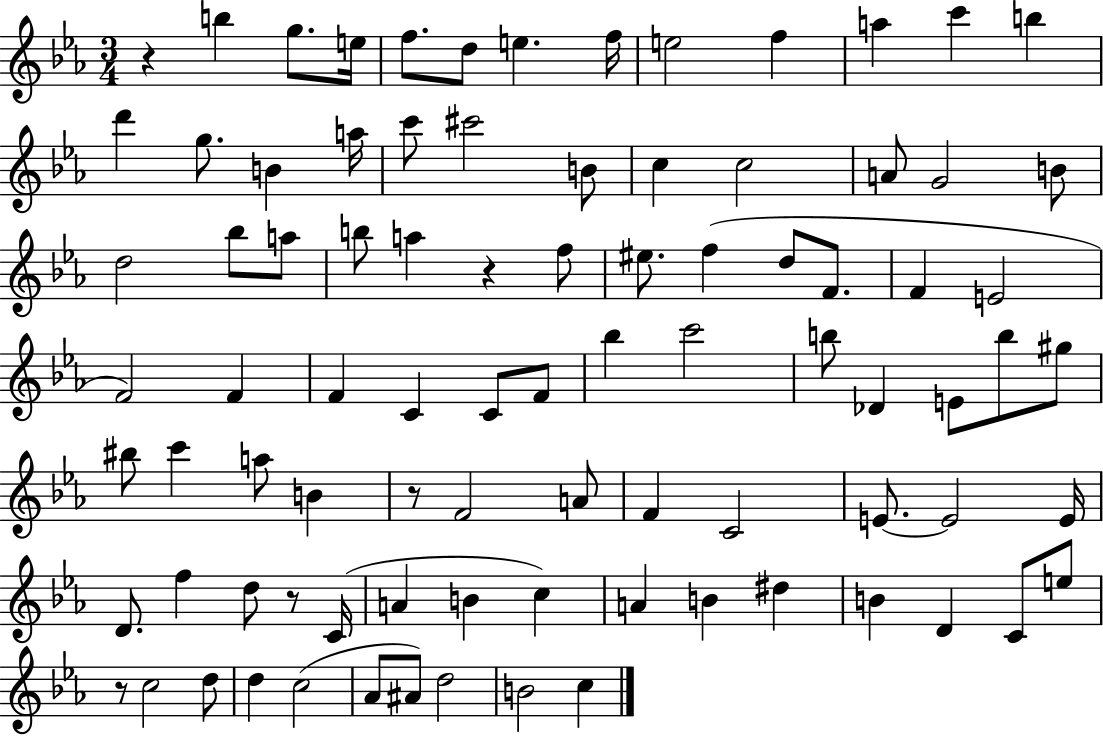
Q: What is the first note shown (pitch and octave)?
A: B5